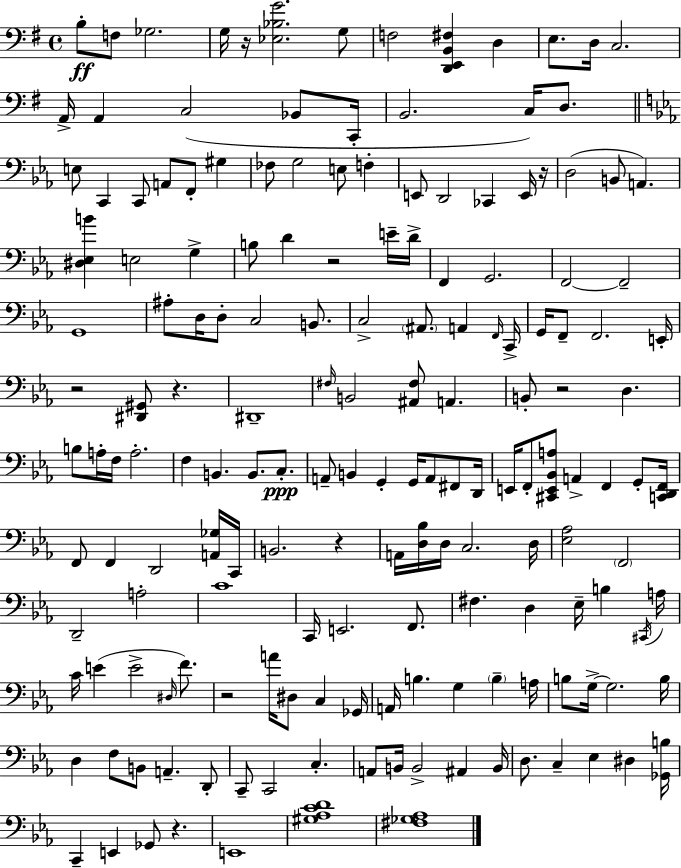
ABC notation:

X:1
T:
M:C
L:1/8
K:Em clef=bass
!ff!.B, =F, _G,6 | G,/2 z/2 [_E,_B,G]6 G, | =F,4 [D,,E,,B,,^F,]2 D,2 | E,3/2 D,/2 C,6 |
!accent!A,,/2 A,,2 (C,4 _B,, .C,,/2 | B,,6 C,/2) D,3/2 ||
K:Cm clef=bass
=E, C,,2 C,, =A,, .F,, ^G,2 | _F, G,4 =E, .=F,2 | =E,, D,,4 _C,,2 =E,,/2 z/2 | (D,4 =B,, =A,,3) |
[^D,E,=B]2 =E,4 !accent!G,2 | =B, D2 z4 !tenuto!=E/2 !accent!D/2 | F,,2 G,,6 | F,,4- !tenuto!F,,4 |
G,,8 | .^A, D,/2 .D, C,4 =B,,3/2 | !accent!C,4 ^A,,3/2 =A,,2 {F,,/2} !accent!C,,/2 | G,,/2 !tenuto!F,, F,,6 .=E,,/2 |
z4 [^D,,^G,,] z3 | !tenuto!^D,,8 | {^F,/2} =B,,4 [^A,,^F,] =A,,3 | .=B,, z4 D,3 |
=B, .=A,/2 F,/2 .=A,6 | F,2 =B,,3 =B,,3/2 !ppp!.C,3/2 | !tenuto!=A,, =B,,2 .G,,2 G,,/2 =A,, ^F,, D,,/2 | =E,,/2 .F,, [^C,,=E,,B,,=A,] !accent!=A,,2 F,,2 .G,, [=C,,D,,F,,]/2 |
F,, F,,2 D,,4 [=A,,_G,]/2 C,,/2 | =B,,6 z2 | =A,,/2 [D,B,]/2 D,/2 C,6 D,/2 | [E,A,]4 F,,4 |
!tenuto!D,,4 .=A,4 | C8 | C,,/2 =E,,6 F,,3/2 | ^F,3 D,2 !tenuto!E,/2 =B,2 {/^C,,/2} =A,/2 |
C/2 (=E2 !accent!=E4 {^D,/2} F3/2) | z4 =A/2 ^D, C,2 _G,,/2 | =A,,/2 =B,3 G,2 !tenuto!=B,2 =A,/2 | =B, !accent!G,/2- G,6 =B,/2 |
D,2 F, =B,, !tenuto!=A,,3 .D,, | !tenuto!C,, C,,4 .C,3 | =A,, =B,,/2 !accent!=B,,4 ^A,,2 =B,,/2 | D,3/2 !tenuto!C,2 E,2 ^D,2 [_G,,=B,]/2 |
!tenuto!C,,2 =E,,2 _G,, z3 | =E,,8 | [^G,A,CD]8 | [^F,_G,A,]8 |]